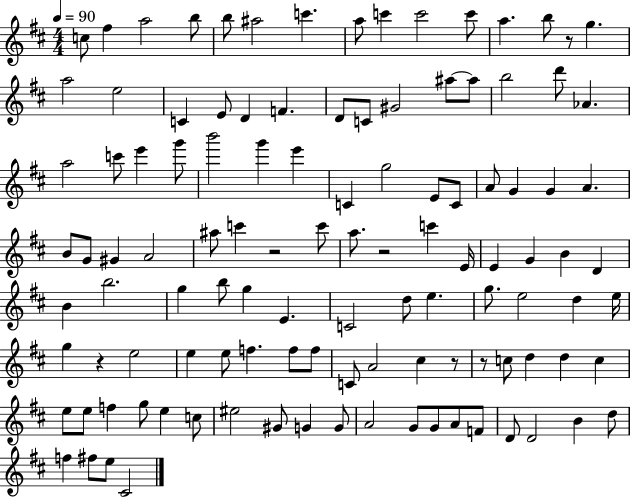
X:1
T:
M:4/4
L:1/8
Q:1/4=90
K:D
=c f2 a4 b | b ^a4 =c'3 | a =c'2 =c'4 =c' | a3 b z g3 |
a4 e4 | =C2 E D2 =F3 | D =C ^G4 ^a- ^a | b4 d' _A3 |
a4 =c' e'2 g' | b'4 g'2 e'2 | =C2 g4 E =C | A G2 G2 A3 |
B G ^G2 A4 | ^a =c'2 z4 =c' | a3/2 z4 =c'2 E/2 | E2 G2 B2 D2 |
B2 b6 | g2 b g2 E3 | =C4 d e3 | g3/2 e4 d2 e/2 |
g2 z2 e4 | e2 e =f3 =f =f | =C A4 ^c2 z | z =c d2 d2 =c2 |
e e =f2 g e2 =c | ^e4 ^G =G2 =G | A4 G G A =F | D D4 B2 d |
=f2 ^f e C4 |]